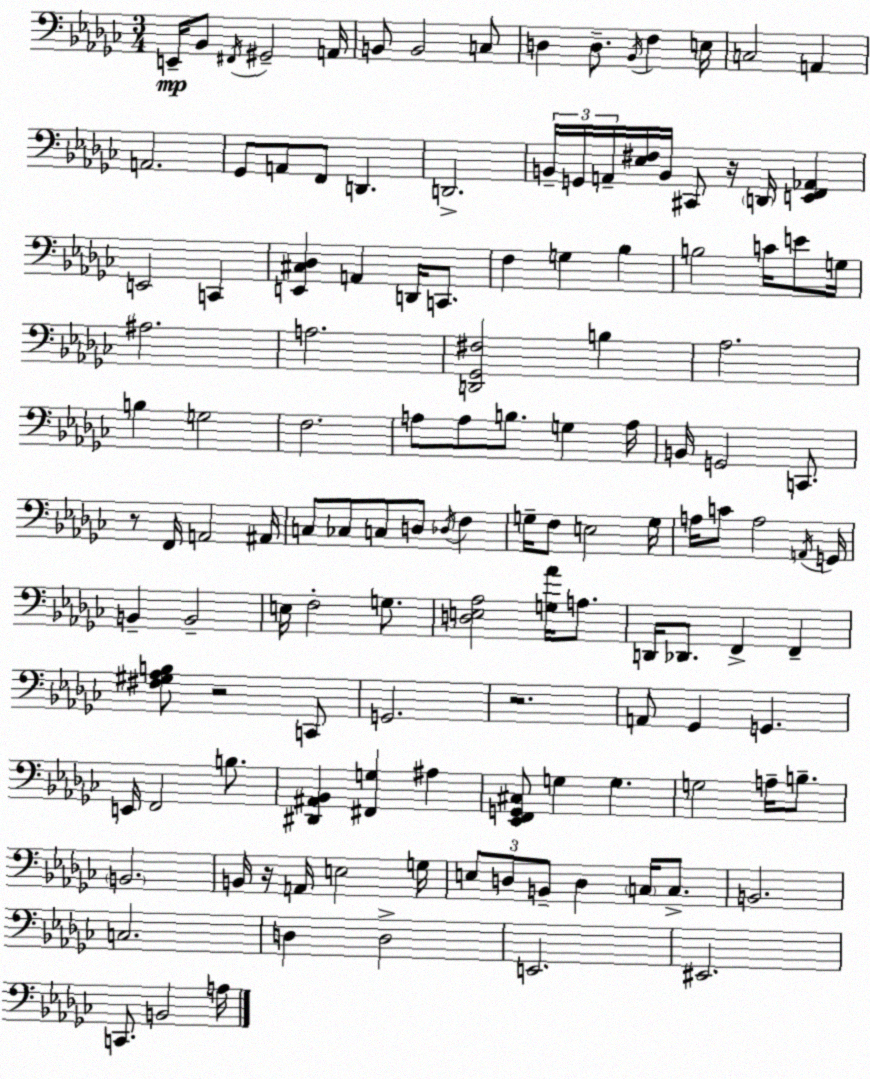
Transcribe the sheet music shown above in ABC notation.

X:1
T:
M:3/4
L:1/8
K:Ebm clef=bass
!mp!!tenuto!=E,,/2 B,, {/^F,,/2} !tenuto!^G,,4 =A,,/2 | =B,, =B,,4 =C, | =D,2 !tenuto!=D,3/2 {/B,,/2} F,2 =E,/2 | =C,4 =A,,2 |
=A,,6 | G,, =A,, F,, =D,,3 | !accent!=D,,6 | (3!tenuto!=B,,/2 =G,,/2 !tenuto!=A,,/2 [E,^F,]/2 =B,,/2 ^C,, z/2 =D,,/2 [=E,,=F,,_A,,]2 |
=E,,4 =C,,2 | [=E,,^C,D,]2 =A,,2 =D,,/2 =C,,3/2 | F,2 =G,2 B,2 | =B,4 =C/2 =E =G,/2 |
^A,6 | =A,6 | [=D,,G,,^F,]4 =B,2 | A,6 |
=B,2 =G,4 | F,6 | =A, =A, =B,3/2 =G,2 =A,/2 | =B,,/2 =G,,4 =C,,3/2 |
z F,,/2 =A,,4 ^A,,/2 | =C, _C, =C, =D, {/_D,/2} F,2 | !tenuto!=G,/2 F, =E,4 =G,/2 | =A,/2 =C =A,4 {/=A,,/2} =G,,/2 |
!tenuto!=B,,2 !tenuto!=B,,4 | =E,/2 .F,4 =G,3/2 | [=D,=E,A,]4 [=G,A]/2 =A,3/2 | =D,,/2 _D,,3/2 !accent!F,,2 !tenuto!F,,2 |
[^F,^G,A,=B,] z4 =C,, | =G,,6 | z6 | =A,, G,,2 =G,,3 |
=E,,/2 F,,4 =B,3/2 | [^D,,^A,,B,,]2 [^F,,=G,]2 ^A,2 | [E,,F,,=G,,^C,] =G,2 =G,3 | =G,4 !tenuto!=A,/2 !tenuto!=B,3/2 |
=B,,6 | =B,,/2 z/2 =A,,/2 =E,4 =G,/2 | (3=E, =D, !tenuto!=B,, =D,2 =C,/2 !accent!=C,3/2 | =B,,6 |
=C,6 | =D,2 !accent!=D,4 | =E,,6 | ^E,,6 |
=C,,3/2 =B,,4 =A,/2 |]